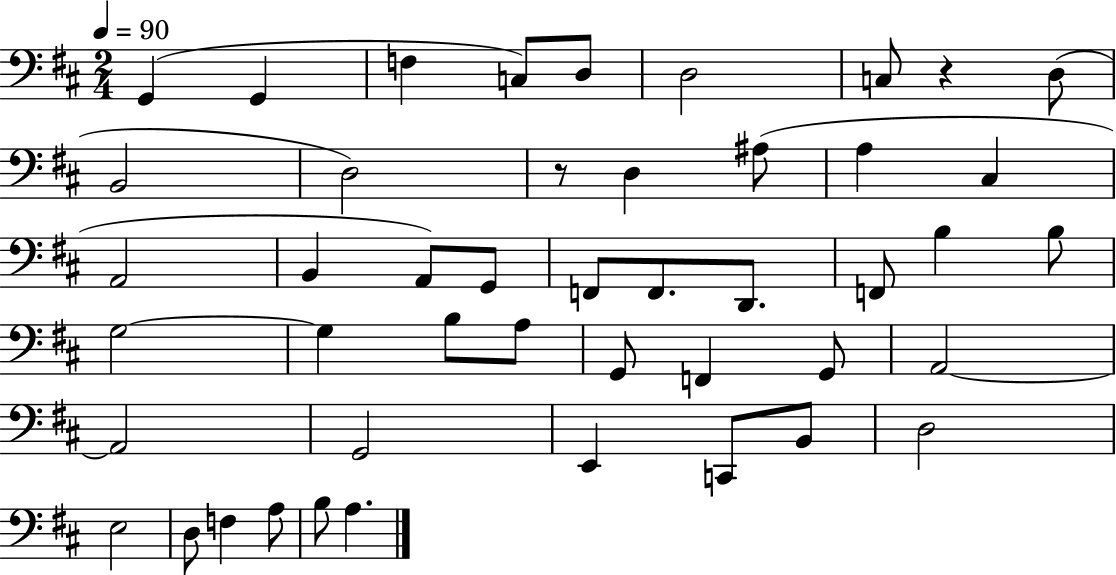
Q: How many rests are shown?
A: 2